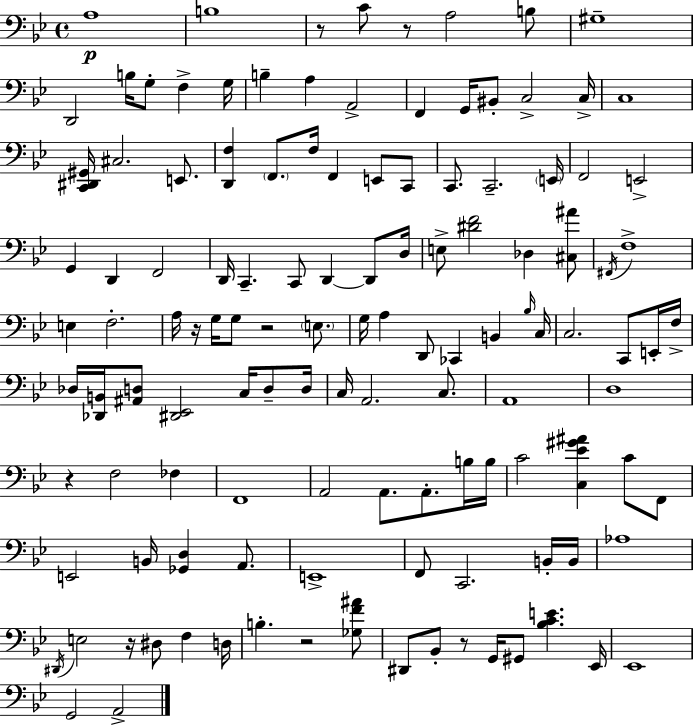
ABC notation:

X:1
T:
M:C
L:1/8
K:Bb clef=bass
!p!A,8 | =B,8 | z C z A,4 =B, | !tenuto!^G,8 |
D,,4 =B,/2 .G, !accent!F,2 G,/2 | !tenuto!=B,2 A,2 !accent!A,,4 | F,,2 G,,/2 .^B,, !accent!C,4 !accent!C,/2 | C,8 |
[C,,^D,,^G,,]/2 ^C,6 =E,,3/2 | [D,,F,]2 F,,3/2 F,/2 F,,2 =E,, C,, | C,,3/2 !tenuto!C,,6 =E,,/2 | F,,4 !accent!=E,,4 |
G,,2 D,,2 F,,4 | D,,/2 !tenuto!C,,3 C,, D,,2- D,, D,/2 | !accent!=E, [^DF]4 _D,2 [^C,^A] | {/^F,,/2} !accent!=F,8 |
=E,2 .F,6 | A,/2 z/2 G,/2 G, z4 =E,3/2 | G,/2 A,2 D,, _C,,2 =B,,2 {_B,/2} =C,/2 | C,6 C,, .=E,,/2 !accent!F,/2 |
_D,/2 [_D,,=B,,]/2 [^A,,=D,] [^D,,E,,]4 C,/2 !tenuto!=D, =D,/2 | C,/2 A,,6 C,3/2 | A,,8 | D,8 |
z2 F,4 _F,2 | F,,8 | A,,4 A,,3/2 .A,,3/2 =B,/2 =B,/2 | C4 [C,E^G^A]2 C F,, |
=E,,4 =B,,/2 [_G,,D,]2 A,,3/2 | !accent!=E,,8 | F,, C,,6 .=B,,/2 =B,,/2 | _A,8 |
{/^D,,/2} =E,4 z/2 ^D, F,2 =D,/2 | .=B,3 z4 [_G,F^A] | ^D,, .B,, z G,,/2 ^G,, [B,C=E]3 _E,,/2 | E,,8 |
G,,4 !accent!A,,4 |]